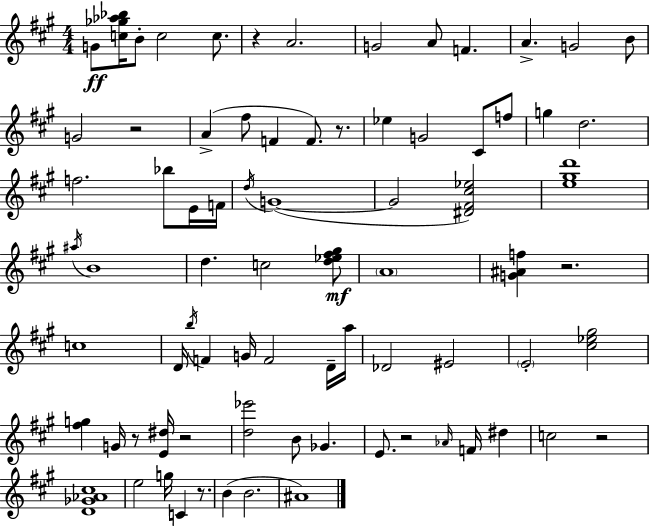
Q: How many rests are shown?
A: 9